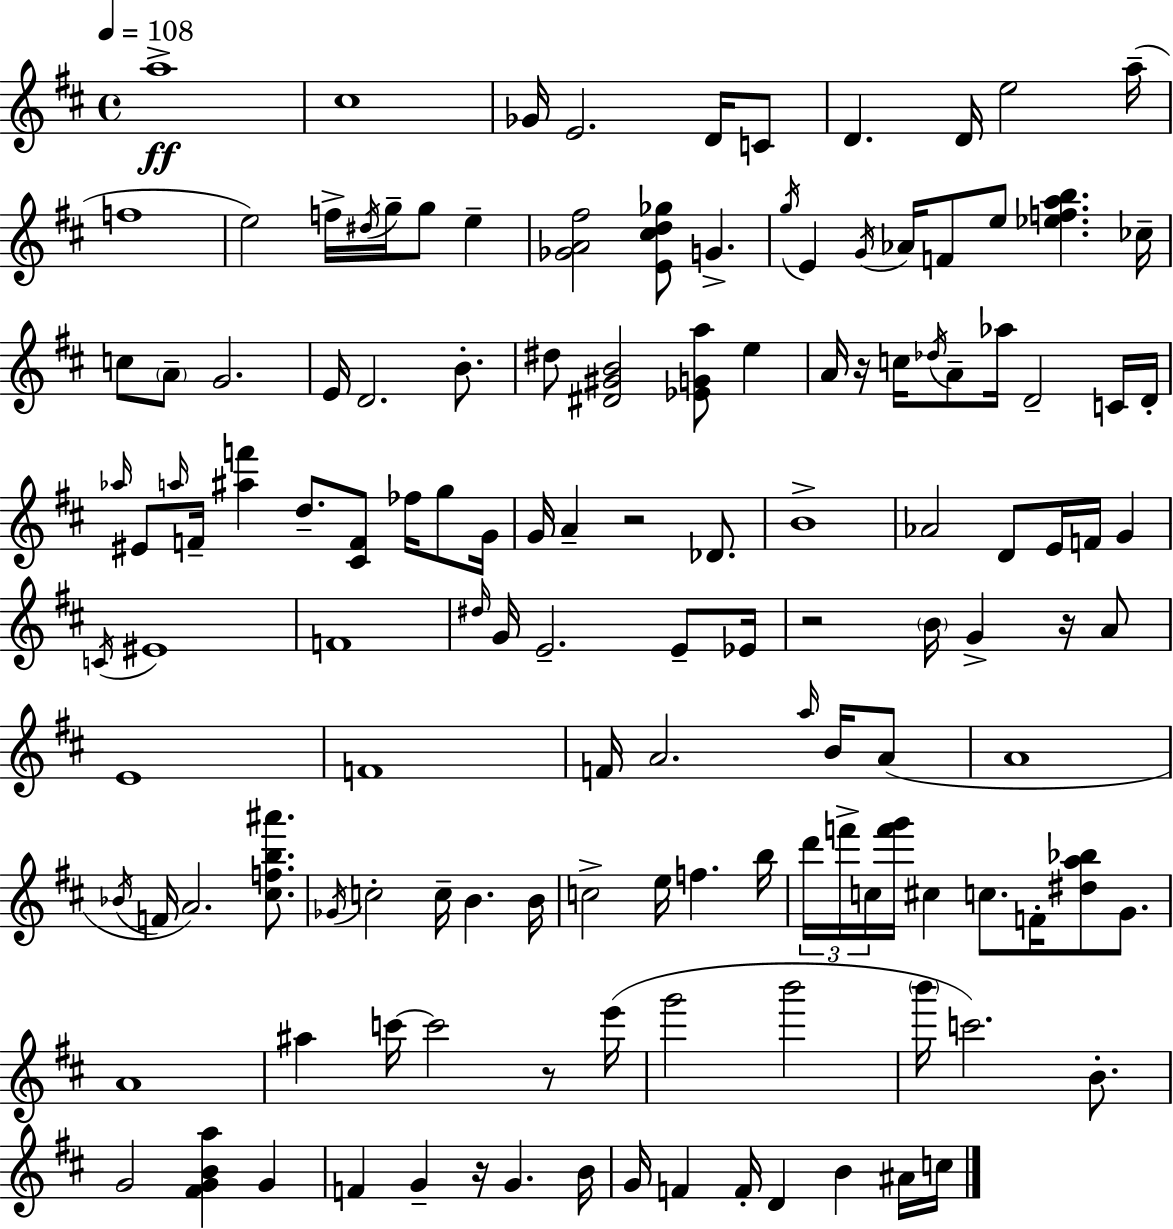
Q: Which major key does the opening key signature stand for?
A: D major